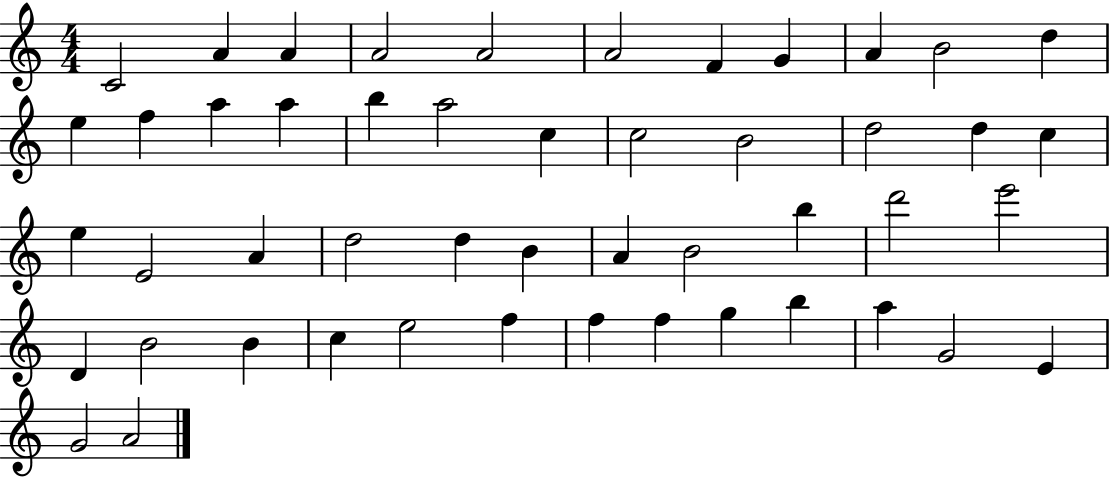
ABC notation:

X:1
T:
M:4/4
L:1/8
K:C
C4 A2 A2 | A4 A4 | A4 F2 G2 | A2 B4 d2 |
e2 f2 a2 a2 | b2 a4 c2 | c4 B4 | d4 d2 c2 |
e2 E4 A2 | d4 d2 B2 | A2 B4 b2 | d'4 e'4 |
D2 B4 B2 | c2 e4 f2 | f2 f2 g2 b2 | a2 G4 E2 |
G4 A4 |]